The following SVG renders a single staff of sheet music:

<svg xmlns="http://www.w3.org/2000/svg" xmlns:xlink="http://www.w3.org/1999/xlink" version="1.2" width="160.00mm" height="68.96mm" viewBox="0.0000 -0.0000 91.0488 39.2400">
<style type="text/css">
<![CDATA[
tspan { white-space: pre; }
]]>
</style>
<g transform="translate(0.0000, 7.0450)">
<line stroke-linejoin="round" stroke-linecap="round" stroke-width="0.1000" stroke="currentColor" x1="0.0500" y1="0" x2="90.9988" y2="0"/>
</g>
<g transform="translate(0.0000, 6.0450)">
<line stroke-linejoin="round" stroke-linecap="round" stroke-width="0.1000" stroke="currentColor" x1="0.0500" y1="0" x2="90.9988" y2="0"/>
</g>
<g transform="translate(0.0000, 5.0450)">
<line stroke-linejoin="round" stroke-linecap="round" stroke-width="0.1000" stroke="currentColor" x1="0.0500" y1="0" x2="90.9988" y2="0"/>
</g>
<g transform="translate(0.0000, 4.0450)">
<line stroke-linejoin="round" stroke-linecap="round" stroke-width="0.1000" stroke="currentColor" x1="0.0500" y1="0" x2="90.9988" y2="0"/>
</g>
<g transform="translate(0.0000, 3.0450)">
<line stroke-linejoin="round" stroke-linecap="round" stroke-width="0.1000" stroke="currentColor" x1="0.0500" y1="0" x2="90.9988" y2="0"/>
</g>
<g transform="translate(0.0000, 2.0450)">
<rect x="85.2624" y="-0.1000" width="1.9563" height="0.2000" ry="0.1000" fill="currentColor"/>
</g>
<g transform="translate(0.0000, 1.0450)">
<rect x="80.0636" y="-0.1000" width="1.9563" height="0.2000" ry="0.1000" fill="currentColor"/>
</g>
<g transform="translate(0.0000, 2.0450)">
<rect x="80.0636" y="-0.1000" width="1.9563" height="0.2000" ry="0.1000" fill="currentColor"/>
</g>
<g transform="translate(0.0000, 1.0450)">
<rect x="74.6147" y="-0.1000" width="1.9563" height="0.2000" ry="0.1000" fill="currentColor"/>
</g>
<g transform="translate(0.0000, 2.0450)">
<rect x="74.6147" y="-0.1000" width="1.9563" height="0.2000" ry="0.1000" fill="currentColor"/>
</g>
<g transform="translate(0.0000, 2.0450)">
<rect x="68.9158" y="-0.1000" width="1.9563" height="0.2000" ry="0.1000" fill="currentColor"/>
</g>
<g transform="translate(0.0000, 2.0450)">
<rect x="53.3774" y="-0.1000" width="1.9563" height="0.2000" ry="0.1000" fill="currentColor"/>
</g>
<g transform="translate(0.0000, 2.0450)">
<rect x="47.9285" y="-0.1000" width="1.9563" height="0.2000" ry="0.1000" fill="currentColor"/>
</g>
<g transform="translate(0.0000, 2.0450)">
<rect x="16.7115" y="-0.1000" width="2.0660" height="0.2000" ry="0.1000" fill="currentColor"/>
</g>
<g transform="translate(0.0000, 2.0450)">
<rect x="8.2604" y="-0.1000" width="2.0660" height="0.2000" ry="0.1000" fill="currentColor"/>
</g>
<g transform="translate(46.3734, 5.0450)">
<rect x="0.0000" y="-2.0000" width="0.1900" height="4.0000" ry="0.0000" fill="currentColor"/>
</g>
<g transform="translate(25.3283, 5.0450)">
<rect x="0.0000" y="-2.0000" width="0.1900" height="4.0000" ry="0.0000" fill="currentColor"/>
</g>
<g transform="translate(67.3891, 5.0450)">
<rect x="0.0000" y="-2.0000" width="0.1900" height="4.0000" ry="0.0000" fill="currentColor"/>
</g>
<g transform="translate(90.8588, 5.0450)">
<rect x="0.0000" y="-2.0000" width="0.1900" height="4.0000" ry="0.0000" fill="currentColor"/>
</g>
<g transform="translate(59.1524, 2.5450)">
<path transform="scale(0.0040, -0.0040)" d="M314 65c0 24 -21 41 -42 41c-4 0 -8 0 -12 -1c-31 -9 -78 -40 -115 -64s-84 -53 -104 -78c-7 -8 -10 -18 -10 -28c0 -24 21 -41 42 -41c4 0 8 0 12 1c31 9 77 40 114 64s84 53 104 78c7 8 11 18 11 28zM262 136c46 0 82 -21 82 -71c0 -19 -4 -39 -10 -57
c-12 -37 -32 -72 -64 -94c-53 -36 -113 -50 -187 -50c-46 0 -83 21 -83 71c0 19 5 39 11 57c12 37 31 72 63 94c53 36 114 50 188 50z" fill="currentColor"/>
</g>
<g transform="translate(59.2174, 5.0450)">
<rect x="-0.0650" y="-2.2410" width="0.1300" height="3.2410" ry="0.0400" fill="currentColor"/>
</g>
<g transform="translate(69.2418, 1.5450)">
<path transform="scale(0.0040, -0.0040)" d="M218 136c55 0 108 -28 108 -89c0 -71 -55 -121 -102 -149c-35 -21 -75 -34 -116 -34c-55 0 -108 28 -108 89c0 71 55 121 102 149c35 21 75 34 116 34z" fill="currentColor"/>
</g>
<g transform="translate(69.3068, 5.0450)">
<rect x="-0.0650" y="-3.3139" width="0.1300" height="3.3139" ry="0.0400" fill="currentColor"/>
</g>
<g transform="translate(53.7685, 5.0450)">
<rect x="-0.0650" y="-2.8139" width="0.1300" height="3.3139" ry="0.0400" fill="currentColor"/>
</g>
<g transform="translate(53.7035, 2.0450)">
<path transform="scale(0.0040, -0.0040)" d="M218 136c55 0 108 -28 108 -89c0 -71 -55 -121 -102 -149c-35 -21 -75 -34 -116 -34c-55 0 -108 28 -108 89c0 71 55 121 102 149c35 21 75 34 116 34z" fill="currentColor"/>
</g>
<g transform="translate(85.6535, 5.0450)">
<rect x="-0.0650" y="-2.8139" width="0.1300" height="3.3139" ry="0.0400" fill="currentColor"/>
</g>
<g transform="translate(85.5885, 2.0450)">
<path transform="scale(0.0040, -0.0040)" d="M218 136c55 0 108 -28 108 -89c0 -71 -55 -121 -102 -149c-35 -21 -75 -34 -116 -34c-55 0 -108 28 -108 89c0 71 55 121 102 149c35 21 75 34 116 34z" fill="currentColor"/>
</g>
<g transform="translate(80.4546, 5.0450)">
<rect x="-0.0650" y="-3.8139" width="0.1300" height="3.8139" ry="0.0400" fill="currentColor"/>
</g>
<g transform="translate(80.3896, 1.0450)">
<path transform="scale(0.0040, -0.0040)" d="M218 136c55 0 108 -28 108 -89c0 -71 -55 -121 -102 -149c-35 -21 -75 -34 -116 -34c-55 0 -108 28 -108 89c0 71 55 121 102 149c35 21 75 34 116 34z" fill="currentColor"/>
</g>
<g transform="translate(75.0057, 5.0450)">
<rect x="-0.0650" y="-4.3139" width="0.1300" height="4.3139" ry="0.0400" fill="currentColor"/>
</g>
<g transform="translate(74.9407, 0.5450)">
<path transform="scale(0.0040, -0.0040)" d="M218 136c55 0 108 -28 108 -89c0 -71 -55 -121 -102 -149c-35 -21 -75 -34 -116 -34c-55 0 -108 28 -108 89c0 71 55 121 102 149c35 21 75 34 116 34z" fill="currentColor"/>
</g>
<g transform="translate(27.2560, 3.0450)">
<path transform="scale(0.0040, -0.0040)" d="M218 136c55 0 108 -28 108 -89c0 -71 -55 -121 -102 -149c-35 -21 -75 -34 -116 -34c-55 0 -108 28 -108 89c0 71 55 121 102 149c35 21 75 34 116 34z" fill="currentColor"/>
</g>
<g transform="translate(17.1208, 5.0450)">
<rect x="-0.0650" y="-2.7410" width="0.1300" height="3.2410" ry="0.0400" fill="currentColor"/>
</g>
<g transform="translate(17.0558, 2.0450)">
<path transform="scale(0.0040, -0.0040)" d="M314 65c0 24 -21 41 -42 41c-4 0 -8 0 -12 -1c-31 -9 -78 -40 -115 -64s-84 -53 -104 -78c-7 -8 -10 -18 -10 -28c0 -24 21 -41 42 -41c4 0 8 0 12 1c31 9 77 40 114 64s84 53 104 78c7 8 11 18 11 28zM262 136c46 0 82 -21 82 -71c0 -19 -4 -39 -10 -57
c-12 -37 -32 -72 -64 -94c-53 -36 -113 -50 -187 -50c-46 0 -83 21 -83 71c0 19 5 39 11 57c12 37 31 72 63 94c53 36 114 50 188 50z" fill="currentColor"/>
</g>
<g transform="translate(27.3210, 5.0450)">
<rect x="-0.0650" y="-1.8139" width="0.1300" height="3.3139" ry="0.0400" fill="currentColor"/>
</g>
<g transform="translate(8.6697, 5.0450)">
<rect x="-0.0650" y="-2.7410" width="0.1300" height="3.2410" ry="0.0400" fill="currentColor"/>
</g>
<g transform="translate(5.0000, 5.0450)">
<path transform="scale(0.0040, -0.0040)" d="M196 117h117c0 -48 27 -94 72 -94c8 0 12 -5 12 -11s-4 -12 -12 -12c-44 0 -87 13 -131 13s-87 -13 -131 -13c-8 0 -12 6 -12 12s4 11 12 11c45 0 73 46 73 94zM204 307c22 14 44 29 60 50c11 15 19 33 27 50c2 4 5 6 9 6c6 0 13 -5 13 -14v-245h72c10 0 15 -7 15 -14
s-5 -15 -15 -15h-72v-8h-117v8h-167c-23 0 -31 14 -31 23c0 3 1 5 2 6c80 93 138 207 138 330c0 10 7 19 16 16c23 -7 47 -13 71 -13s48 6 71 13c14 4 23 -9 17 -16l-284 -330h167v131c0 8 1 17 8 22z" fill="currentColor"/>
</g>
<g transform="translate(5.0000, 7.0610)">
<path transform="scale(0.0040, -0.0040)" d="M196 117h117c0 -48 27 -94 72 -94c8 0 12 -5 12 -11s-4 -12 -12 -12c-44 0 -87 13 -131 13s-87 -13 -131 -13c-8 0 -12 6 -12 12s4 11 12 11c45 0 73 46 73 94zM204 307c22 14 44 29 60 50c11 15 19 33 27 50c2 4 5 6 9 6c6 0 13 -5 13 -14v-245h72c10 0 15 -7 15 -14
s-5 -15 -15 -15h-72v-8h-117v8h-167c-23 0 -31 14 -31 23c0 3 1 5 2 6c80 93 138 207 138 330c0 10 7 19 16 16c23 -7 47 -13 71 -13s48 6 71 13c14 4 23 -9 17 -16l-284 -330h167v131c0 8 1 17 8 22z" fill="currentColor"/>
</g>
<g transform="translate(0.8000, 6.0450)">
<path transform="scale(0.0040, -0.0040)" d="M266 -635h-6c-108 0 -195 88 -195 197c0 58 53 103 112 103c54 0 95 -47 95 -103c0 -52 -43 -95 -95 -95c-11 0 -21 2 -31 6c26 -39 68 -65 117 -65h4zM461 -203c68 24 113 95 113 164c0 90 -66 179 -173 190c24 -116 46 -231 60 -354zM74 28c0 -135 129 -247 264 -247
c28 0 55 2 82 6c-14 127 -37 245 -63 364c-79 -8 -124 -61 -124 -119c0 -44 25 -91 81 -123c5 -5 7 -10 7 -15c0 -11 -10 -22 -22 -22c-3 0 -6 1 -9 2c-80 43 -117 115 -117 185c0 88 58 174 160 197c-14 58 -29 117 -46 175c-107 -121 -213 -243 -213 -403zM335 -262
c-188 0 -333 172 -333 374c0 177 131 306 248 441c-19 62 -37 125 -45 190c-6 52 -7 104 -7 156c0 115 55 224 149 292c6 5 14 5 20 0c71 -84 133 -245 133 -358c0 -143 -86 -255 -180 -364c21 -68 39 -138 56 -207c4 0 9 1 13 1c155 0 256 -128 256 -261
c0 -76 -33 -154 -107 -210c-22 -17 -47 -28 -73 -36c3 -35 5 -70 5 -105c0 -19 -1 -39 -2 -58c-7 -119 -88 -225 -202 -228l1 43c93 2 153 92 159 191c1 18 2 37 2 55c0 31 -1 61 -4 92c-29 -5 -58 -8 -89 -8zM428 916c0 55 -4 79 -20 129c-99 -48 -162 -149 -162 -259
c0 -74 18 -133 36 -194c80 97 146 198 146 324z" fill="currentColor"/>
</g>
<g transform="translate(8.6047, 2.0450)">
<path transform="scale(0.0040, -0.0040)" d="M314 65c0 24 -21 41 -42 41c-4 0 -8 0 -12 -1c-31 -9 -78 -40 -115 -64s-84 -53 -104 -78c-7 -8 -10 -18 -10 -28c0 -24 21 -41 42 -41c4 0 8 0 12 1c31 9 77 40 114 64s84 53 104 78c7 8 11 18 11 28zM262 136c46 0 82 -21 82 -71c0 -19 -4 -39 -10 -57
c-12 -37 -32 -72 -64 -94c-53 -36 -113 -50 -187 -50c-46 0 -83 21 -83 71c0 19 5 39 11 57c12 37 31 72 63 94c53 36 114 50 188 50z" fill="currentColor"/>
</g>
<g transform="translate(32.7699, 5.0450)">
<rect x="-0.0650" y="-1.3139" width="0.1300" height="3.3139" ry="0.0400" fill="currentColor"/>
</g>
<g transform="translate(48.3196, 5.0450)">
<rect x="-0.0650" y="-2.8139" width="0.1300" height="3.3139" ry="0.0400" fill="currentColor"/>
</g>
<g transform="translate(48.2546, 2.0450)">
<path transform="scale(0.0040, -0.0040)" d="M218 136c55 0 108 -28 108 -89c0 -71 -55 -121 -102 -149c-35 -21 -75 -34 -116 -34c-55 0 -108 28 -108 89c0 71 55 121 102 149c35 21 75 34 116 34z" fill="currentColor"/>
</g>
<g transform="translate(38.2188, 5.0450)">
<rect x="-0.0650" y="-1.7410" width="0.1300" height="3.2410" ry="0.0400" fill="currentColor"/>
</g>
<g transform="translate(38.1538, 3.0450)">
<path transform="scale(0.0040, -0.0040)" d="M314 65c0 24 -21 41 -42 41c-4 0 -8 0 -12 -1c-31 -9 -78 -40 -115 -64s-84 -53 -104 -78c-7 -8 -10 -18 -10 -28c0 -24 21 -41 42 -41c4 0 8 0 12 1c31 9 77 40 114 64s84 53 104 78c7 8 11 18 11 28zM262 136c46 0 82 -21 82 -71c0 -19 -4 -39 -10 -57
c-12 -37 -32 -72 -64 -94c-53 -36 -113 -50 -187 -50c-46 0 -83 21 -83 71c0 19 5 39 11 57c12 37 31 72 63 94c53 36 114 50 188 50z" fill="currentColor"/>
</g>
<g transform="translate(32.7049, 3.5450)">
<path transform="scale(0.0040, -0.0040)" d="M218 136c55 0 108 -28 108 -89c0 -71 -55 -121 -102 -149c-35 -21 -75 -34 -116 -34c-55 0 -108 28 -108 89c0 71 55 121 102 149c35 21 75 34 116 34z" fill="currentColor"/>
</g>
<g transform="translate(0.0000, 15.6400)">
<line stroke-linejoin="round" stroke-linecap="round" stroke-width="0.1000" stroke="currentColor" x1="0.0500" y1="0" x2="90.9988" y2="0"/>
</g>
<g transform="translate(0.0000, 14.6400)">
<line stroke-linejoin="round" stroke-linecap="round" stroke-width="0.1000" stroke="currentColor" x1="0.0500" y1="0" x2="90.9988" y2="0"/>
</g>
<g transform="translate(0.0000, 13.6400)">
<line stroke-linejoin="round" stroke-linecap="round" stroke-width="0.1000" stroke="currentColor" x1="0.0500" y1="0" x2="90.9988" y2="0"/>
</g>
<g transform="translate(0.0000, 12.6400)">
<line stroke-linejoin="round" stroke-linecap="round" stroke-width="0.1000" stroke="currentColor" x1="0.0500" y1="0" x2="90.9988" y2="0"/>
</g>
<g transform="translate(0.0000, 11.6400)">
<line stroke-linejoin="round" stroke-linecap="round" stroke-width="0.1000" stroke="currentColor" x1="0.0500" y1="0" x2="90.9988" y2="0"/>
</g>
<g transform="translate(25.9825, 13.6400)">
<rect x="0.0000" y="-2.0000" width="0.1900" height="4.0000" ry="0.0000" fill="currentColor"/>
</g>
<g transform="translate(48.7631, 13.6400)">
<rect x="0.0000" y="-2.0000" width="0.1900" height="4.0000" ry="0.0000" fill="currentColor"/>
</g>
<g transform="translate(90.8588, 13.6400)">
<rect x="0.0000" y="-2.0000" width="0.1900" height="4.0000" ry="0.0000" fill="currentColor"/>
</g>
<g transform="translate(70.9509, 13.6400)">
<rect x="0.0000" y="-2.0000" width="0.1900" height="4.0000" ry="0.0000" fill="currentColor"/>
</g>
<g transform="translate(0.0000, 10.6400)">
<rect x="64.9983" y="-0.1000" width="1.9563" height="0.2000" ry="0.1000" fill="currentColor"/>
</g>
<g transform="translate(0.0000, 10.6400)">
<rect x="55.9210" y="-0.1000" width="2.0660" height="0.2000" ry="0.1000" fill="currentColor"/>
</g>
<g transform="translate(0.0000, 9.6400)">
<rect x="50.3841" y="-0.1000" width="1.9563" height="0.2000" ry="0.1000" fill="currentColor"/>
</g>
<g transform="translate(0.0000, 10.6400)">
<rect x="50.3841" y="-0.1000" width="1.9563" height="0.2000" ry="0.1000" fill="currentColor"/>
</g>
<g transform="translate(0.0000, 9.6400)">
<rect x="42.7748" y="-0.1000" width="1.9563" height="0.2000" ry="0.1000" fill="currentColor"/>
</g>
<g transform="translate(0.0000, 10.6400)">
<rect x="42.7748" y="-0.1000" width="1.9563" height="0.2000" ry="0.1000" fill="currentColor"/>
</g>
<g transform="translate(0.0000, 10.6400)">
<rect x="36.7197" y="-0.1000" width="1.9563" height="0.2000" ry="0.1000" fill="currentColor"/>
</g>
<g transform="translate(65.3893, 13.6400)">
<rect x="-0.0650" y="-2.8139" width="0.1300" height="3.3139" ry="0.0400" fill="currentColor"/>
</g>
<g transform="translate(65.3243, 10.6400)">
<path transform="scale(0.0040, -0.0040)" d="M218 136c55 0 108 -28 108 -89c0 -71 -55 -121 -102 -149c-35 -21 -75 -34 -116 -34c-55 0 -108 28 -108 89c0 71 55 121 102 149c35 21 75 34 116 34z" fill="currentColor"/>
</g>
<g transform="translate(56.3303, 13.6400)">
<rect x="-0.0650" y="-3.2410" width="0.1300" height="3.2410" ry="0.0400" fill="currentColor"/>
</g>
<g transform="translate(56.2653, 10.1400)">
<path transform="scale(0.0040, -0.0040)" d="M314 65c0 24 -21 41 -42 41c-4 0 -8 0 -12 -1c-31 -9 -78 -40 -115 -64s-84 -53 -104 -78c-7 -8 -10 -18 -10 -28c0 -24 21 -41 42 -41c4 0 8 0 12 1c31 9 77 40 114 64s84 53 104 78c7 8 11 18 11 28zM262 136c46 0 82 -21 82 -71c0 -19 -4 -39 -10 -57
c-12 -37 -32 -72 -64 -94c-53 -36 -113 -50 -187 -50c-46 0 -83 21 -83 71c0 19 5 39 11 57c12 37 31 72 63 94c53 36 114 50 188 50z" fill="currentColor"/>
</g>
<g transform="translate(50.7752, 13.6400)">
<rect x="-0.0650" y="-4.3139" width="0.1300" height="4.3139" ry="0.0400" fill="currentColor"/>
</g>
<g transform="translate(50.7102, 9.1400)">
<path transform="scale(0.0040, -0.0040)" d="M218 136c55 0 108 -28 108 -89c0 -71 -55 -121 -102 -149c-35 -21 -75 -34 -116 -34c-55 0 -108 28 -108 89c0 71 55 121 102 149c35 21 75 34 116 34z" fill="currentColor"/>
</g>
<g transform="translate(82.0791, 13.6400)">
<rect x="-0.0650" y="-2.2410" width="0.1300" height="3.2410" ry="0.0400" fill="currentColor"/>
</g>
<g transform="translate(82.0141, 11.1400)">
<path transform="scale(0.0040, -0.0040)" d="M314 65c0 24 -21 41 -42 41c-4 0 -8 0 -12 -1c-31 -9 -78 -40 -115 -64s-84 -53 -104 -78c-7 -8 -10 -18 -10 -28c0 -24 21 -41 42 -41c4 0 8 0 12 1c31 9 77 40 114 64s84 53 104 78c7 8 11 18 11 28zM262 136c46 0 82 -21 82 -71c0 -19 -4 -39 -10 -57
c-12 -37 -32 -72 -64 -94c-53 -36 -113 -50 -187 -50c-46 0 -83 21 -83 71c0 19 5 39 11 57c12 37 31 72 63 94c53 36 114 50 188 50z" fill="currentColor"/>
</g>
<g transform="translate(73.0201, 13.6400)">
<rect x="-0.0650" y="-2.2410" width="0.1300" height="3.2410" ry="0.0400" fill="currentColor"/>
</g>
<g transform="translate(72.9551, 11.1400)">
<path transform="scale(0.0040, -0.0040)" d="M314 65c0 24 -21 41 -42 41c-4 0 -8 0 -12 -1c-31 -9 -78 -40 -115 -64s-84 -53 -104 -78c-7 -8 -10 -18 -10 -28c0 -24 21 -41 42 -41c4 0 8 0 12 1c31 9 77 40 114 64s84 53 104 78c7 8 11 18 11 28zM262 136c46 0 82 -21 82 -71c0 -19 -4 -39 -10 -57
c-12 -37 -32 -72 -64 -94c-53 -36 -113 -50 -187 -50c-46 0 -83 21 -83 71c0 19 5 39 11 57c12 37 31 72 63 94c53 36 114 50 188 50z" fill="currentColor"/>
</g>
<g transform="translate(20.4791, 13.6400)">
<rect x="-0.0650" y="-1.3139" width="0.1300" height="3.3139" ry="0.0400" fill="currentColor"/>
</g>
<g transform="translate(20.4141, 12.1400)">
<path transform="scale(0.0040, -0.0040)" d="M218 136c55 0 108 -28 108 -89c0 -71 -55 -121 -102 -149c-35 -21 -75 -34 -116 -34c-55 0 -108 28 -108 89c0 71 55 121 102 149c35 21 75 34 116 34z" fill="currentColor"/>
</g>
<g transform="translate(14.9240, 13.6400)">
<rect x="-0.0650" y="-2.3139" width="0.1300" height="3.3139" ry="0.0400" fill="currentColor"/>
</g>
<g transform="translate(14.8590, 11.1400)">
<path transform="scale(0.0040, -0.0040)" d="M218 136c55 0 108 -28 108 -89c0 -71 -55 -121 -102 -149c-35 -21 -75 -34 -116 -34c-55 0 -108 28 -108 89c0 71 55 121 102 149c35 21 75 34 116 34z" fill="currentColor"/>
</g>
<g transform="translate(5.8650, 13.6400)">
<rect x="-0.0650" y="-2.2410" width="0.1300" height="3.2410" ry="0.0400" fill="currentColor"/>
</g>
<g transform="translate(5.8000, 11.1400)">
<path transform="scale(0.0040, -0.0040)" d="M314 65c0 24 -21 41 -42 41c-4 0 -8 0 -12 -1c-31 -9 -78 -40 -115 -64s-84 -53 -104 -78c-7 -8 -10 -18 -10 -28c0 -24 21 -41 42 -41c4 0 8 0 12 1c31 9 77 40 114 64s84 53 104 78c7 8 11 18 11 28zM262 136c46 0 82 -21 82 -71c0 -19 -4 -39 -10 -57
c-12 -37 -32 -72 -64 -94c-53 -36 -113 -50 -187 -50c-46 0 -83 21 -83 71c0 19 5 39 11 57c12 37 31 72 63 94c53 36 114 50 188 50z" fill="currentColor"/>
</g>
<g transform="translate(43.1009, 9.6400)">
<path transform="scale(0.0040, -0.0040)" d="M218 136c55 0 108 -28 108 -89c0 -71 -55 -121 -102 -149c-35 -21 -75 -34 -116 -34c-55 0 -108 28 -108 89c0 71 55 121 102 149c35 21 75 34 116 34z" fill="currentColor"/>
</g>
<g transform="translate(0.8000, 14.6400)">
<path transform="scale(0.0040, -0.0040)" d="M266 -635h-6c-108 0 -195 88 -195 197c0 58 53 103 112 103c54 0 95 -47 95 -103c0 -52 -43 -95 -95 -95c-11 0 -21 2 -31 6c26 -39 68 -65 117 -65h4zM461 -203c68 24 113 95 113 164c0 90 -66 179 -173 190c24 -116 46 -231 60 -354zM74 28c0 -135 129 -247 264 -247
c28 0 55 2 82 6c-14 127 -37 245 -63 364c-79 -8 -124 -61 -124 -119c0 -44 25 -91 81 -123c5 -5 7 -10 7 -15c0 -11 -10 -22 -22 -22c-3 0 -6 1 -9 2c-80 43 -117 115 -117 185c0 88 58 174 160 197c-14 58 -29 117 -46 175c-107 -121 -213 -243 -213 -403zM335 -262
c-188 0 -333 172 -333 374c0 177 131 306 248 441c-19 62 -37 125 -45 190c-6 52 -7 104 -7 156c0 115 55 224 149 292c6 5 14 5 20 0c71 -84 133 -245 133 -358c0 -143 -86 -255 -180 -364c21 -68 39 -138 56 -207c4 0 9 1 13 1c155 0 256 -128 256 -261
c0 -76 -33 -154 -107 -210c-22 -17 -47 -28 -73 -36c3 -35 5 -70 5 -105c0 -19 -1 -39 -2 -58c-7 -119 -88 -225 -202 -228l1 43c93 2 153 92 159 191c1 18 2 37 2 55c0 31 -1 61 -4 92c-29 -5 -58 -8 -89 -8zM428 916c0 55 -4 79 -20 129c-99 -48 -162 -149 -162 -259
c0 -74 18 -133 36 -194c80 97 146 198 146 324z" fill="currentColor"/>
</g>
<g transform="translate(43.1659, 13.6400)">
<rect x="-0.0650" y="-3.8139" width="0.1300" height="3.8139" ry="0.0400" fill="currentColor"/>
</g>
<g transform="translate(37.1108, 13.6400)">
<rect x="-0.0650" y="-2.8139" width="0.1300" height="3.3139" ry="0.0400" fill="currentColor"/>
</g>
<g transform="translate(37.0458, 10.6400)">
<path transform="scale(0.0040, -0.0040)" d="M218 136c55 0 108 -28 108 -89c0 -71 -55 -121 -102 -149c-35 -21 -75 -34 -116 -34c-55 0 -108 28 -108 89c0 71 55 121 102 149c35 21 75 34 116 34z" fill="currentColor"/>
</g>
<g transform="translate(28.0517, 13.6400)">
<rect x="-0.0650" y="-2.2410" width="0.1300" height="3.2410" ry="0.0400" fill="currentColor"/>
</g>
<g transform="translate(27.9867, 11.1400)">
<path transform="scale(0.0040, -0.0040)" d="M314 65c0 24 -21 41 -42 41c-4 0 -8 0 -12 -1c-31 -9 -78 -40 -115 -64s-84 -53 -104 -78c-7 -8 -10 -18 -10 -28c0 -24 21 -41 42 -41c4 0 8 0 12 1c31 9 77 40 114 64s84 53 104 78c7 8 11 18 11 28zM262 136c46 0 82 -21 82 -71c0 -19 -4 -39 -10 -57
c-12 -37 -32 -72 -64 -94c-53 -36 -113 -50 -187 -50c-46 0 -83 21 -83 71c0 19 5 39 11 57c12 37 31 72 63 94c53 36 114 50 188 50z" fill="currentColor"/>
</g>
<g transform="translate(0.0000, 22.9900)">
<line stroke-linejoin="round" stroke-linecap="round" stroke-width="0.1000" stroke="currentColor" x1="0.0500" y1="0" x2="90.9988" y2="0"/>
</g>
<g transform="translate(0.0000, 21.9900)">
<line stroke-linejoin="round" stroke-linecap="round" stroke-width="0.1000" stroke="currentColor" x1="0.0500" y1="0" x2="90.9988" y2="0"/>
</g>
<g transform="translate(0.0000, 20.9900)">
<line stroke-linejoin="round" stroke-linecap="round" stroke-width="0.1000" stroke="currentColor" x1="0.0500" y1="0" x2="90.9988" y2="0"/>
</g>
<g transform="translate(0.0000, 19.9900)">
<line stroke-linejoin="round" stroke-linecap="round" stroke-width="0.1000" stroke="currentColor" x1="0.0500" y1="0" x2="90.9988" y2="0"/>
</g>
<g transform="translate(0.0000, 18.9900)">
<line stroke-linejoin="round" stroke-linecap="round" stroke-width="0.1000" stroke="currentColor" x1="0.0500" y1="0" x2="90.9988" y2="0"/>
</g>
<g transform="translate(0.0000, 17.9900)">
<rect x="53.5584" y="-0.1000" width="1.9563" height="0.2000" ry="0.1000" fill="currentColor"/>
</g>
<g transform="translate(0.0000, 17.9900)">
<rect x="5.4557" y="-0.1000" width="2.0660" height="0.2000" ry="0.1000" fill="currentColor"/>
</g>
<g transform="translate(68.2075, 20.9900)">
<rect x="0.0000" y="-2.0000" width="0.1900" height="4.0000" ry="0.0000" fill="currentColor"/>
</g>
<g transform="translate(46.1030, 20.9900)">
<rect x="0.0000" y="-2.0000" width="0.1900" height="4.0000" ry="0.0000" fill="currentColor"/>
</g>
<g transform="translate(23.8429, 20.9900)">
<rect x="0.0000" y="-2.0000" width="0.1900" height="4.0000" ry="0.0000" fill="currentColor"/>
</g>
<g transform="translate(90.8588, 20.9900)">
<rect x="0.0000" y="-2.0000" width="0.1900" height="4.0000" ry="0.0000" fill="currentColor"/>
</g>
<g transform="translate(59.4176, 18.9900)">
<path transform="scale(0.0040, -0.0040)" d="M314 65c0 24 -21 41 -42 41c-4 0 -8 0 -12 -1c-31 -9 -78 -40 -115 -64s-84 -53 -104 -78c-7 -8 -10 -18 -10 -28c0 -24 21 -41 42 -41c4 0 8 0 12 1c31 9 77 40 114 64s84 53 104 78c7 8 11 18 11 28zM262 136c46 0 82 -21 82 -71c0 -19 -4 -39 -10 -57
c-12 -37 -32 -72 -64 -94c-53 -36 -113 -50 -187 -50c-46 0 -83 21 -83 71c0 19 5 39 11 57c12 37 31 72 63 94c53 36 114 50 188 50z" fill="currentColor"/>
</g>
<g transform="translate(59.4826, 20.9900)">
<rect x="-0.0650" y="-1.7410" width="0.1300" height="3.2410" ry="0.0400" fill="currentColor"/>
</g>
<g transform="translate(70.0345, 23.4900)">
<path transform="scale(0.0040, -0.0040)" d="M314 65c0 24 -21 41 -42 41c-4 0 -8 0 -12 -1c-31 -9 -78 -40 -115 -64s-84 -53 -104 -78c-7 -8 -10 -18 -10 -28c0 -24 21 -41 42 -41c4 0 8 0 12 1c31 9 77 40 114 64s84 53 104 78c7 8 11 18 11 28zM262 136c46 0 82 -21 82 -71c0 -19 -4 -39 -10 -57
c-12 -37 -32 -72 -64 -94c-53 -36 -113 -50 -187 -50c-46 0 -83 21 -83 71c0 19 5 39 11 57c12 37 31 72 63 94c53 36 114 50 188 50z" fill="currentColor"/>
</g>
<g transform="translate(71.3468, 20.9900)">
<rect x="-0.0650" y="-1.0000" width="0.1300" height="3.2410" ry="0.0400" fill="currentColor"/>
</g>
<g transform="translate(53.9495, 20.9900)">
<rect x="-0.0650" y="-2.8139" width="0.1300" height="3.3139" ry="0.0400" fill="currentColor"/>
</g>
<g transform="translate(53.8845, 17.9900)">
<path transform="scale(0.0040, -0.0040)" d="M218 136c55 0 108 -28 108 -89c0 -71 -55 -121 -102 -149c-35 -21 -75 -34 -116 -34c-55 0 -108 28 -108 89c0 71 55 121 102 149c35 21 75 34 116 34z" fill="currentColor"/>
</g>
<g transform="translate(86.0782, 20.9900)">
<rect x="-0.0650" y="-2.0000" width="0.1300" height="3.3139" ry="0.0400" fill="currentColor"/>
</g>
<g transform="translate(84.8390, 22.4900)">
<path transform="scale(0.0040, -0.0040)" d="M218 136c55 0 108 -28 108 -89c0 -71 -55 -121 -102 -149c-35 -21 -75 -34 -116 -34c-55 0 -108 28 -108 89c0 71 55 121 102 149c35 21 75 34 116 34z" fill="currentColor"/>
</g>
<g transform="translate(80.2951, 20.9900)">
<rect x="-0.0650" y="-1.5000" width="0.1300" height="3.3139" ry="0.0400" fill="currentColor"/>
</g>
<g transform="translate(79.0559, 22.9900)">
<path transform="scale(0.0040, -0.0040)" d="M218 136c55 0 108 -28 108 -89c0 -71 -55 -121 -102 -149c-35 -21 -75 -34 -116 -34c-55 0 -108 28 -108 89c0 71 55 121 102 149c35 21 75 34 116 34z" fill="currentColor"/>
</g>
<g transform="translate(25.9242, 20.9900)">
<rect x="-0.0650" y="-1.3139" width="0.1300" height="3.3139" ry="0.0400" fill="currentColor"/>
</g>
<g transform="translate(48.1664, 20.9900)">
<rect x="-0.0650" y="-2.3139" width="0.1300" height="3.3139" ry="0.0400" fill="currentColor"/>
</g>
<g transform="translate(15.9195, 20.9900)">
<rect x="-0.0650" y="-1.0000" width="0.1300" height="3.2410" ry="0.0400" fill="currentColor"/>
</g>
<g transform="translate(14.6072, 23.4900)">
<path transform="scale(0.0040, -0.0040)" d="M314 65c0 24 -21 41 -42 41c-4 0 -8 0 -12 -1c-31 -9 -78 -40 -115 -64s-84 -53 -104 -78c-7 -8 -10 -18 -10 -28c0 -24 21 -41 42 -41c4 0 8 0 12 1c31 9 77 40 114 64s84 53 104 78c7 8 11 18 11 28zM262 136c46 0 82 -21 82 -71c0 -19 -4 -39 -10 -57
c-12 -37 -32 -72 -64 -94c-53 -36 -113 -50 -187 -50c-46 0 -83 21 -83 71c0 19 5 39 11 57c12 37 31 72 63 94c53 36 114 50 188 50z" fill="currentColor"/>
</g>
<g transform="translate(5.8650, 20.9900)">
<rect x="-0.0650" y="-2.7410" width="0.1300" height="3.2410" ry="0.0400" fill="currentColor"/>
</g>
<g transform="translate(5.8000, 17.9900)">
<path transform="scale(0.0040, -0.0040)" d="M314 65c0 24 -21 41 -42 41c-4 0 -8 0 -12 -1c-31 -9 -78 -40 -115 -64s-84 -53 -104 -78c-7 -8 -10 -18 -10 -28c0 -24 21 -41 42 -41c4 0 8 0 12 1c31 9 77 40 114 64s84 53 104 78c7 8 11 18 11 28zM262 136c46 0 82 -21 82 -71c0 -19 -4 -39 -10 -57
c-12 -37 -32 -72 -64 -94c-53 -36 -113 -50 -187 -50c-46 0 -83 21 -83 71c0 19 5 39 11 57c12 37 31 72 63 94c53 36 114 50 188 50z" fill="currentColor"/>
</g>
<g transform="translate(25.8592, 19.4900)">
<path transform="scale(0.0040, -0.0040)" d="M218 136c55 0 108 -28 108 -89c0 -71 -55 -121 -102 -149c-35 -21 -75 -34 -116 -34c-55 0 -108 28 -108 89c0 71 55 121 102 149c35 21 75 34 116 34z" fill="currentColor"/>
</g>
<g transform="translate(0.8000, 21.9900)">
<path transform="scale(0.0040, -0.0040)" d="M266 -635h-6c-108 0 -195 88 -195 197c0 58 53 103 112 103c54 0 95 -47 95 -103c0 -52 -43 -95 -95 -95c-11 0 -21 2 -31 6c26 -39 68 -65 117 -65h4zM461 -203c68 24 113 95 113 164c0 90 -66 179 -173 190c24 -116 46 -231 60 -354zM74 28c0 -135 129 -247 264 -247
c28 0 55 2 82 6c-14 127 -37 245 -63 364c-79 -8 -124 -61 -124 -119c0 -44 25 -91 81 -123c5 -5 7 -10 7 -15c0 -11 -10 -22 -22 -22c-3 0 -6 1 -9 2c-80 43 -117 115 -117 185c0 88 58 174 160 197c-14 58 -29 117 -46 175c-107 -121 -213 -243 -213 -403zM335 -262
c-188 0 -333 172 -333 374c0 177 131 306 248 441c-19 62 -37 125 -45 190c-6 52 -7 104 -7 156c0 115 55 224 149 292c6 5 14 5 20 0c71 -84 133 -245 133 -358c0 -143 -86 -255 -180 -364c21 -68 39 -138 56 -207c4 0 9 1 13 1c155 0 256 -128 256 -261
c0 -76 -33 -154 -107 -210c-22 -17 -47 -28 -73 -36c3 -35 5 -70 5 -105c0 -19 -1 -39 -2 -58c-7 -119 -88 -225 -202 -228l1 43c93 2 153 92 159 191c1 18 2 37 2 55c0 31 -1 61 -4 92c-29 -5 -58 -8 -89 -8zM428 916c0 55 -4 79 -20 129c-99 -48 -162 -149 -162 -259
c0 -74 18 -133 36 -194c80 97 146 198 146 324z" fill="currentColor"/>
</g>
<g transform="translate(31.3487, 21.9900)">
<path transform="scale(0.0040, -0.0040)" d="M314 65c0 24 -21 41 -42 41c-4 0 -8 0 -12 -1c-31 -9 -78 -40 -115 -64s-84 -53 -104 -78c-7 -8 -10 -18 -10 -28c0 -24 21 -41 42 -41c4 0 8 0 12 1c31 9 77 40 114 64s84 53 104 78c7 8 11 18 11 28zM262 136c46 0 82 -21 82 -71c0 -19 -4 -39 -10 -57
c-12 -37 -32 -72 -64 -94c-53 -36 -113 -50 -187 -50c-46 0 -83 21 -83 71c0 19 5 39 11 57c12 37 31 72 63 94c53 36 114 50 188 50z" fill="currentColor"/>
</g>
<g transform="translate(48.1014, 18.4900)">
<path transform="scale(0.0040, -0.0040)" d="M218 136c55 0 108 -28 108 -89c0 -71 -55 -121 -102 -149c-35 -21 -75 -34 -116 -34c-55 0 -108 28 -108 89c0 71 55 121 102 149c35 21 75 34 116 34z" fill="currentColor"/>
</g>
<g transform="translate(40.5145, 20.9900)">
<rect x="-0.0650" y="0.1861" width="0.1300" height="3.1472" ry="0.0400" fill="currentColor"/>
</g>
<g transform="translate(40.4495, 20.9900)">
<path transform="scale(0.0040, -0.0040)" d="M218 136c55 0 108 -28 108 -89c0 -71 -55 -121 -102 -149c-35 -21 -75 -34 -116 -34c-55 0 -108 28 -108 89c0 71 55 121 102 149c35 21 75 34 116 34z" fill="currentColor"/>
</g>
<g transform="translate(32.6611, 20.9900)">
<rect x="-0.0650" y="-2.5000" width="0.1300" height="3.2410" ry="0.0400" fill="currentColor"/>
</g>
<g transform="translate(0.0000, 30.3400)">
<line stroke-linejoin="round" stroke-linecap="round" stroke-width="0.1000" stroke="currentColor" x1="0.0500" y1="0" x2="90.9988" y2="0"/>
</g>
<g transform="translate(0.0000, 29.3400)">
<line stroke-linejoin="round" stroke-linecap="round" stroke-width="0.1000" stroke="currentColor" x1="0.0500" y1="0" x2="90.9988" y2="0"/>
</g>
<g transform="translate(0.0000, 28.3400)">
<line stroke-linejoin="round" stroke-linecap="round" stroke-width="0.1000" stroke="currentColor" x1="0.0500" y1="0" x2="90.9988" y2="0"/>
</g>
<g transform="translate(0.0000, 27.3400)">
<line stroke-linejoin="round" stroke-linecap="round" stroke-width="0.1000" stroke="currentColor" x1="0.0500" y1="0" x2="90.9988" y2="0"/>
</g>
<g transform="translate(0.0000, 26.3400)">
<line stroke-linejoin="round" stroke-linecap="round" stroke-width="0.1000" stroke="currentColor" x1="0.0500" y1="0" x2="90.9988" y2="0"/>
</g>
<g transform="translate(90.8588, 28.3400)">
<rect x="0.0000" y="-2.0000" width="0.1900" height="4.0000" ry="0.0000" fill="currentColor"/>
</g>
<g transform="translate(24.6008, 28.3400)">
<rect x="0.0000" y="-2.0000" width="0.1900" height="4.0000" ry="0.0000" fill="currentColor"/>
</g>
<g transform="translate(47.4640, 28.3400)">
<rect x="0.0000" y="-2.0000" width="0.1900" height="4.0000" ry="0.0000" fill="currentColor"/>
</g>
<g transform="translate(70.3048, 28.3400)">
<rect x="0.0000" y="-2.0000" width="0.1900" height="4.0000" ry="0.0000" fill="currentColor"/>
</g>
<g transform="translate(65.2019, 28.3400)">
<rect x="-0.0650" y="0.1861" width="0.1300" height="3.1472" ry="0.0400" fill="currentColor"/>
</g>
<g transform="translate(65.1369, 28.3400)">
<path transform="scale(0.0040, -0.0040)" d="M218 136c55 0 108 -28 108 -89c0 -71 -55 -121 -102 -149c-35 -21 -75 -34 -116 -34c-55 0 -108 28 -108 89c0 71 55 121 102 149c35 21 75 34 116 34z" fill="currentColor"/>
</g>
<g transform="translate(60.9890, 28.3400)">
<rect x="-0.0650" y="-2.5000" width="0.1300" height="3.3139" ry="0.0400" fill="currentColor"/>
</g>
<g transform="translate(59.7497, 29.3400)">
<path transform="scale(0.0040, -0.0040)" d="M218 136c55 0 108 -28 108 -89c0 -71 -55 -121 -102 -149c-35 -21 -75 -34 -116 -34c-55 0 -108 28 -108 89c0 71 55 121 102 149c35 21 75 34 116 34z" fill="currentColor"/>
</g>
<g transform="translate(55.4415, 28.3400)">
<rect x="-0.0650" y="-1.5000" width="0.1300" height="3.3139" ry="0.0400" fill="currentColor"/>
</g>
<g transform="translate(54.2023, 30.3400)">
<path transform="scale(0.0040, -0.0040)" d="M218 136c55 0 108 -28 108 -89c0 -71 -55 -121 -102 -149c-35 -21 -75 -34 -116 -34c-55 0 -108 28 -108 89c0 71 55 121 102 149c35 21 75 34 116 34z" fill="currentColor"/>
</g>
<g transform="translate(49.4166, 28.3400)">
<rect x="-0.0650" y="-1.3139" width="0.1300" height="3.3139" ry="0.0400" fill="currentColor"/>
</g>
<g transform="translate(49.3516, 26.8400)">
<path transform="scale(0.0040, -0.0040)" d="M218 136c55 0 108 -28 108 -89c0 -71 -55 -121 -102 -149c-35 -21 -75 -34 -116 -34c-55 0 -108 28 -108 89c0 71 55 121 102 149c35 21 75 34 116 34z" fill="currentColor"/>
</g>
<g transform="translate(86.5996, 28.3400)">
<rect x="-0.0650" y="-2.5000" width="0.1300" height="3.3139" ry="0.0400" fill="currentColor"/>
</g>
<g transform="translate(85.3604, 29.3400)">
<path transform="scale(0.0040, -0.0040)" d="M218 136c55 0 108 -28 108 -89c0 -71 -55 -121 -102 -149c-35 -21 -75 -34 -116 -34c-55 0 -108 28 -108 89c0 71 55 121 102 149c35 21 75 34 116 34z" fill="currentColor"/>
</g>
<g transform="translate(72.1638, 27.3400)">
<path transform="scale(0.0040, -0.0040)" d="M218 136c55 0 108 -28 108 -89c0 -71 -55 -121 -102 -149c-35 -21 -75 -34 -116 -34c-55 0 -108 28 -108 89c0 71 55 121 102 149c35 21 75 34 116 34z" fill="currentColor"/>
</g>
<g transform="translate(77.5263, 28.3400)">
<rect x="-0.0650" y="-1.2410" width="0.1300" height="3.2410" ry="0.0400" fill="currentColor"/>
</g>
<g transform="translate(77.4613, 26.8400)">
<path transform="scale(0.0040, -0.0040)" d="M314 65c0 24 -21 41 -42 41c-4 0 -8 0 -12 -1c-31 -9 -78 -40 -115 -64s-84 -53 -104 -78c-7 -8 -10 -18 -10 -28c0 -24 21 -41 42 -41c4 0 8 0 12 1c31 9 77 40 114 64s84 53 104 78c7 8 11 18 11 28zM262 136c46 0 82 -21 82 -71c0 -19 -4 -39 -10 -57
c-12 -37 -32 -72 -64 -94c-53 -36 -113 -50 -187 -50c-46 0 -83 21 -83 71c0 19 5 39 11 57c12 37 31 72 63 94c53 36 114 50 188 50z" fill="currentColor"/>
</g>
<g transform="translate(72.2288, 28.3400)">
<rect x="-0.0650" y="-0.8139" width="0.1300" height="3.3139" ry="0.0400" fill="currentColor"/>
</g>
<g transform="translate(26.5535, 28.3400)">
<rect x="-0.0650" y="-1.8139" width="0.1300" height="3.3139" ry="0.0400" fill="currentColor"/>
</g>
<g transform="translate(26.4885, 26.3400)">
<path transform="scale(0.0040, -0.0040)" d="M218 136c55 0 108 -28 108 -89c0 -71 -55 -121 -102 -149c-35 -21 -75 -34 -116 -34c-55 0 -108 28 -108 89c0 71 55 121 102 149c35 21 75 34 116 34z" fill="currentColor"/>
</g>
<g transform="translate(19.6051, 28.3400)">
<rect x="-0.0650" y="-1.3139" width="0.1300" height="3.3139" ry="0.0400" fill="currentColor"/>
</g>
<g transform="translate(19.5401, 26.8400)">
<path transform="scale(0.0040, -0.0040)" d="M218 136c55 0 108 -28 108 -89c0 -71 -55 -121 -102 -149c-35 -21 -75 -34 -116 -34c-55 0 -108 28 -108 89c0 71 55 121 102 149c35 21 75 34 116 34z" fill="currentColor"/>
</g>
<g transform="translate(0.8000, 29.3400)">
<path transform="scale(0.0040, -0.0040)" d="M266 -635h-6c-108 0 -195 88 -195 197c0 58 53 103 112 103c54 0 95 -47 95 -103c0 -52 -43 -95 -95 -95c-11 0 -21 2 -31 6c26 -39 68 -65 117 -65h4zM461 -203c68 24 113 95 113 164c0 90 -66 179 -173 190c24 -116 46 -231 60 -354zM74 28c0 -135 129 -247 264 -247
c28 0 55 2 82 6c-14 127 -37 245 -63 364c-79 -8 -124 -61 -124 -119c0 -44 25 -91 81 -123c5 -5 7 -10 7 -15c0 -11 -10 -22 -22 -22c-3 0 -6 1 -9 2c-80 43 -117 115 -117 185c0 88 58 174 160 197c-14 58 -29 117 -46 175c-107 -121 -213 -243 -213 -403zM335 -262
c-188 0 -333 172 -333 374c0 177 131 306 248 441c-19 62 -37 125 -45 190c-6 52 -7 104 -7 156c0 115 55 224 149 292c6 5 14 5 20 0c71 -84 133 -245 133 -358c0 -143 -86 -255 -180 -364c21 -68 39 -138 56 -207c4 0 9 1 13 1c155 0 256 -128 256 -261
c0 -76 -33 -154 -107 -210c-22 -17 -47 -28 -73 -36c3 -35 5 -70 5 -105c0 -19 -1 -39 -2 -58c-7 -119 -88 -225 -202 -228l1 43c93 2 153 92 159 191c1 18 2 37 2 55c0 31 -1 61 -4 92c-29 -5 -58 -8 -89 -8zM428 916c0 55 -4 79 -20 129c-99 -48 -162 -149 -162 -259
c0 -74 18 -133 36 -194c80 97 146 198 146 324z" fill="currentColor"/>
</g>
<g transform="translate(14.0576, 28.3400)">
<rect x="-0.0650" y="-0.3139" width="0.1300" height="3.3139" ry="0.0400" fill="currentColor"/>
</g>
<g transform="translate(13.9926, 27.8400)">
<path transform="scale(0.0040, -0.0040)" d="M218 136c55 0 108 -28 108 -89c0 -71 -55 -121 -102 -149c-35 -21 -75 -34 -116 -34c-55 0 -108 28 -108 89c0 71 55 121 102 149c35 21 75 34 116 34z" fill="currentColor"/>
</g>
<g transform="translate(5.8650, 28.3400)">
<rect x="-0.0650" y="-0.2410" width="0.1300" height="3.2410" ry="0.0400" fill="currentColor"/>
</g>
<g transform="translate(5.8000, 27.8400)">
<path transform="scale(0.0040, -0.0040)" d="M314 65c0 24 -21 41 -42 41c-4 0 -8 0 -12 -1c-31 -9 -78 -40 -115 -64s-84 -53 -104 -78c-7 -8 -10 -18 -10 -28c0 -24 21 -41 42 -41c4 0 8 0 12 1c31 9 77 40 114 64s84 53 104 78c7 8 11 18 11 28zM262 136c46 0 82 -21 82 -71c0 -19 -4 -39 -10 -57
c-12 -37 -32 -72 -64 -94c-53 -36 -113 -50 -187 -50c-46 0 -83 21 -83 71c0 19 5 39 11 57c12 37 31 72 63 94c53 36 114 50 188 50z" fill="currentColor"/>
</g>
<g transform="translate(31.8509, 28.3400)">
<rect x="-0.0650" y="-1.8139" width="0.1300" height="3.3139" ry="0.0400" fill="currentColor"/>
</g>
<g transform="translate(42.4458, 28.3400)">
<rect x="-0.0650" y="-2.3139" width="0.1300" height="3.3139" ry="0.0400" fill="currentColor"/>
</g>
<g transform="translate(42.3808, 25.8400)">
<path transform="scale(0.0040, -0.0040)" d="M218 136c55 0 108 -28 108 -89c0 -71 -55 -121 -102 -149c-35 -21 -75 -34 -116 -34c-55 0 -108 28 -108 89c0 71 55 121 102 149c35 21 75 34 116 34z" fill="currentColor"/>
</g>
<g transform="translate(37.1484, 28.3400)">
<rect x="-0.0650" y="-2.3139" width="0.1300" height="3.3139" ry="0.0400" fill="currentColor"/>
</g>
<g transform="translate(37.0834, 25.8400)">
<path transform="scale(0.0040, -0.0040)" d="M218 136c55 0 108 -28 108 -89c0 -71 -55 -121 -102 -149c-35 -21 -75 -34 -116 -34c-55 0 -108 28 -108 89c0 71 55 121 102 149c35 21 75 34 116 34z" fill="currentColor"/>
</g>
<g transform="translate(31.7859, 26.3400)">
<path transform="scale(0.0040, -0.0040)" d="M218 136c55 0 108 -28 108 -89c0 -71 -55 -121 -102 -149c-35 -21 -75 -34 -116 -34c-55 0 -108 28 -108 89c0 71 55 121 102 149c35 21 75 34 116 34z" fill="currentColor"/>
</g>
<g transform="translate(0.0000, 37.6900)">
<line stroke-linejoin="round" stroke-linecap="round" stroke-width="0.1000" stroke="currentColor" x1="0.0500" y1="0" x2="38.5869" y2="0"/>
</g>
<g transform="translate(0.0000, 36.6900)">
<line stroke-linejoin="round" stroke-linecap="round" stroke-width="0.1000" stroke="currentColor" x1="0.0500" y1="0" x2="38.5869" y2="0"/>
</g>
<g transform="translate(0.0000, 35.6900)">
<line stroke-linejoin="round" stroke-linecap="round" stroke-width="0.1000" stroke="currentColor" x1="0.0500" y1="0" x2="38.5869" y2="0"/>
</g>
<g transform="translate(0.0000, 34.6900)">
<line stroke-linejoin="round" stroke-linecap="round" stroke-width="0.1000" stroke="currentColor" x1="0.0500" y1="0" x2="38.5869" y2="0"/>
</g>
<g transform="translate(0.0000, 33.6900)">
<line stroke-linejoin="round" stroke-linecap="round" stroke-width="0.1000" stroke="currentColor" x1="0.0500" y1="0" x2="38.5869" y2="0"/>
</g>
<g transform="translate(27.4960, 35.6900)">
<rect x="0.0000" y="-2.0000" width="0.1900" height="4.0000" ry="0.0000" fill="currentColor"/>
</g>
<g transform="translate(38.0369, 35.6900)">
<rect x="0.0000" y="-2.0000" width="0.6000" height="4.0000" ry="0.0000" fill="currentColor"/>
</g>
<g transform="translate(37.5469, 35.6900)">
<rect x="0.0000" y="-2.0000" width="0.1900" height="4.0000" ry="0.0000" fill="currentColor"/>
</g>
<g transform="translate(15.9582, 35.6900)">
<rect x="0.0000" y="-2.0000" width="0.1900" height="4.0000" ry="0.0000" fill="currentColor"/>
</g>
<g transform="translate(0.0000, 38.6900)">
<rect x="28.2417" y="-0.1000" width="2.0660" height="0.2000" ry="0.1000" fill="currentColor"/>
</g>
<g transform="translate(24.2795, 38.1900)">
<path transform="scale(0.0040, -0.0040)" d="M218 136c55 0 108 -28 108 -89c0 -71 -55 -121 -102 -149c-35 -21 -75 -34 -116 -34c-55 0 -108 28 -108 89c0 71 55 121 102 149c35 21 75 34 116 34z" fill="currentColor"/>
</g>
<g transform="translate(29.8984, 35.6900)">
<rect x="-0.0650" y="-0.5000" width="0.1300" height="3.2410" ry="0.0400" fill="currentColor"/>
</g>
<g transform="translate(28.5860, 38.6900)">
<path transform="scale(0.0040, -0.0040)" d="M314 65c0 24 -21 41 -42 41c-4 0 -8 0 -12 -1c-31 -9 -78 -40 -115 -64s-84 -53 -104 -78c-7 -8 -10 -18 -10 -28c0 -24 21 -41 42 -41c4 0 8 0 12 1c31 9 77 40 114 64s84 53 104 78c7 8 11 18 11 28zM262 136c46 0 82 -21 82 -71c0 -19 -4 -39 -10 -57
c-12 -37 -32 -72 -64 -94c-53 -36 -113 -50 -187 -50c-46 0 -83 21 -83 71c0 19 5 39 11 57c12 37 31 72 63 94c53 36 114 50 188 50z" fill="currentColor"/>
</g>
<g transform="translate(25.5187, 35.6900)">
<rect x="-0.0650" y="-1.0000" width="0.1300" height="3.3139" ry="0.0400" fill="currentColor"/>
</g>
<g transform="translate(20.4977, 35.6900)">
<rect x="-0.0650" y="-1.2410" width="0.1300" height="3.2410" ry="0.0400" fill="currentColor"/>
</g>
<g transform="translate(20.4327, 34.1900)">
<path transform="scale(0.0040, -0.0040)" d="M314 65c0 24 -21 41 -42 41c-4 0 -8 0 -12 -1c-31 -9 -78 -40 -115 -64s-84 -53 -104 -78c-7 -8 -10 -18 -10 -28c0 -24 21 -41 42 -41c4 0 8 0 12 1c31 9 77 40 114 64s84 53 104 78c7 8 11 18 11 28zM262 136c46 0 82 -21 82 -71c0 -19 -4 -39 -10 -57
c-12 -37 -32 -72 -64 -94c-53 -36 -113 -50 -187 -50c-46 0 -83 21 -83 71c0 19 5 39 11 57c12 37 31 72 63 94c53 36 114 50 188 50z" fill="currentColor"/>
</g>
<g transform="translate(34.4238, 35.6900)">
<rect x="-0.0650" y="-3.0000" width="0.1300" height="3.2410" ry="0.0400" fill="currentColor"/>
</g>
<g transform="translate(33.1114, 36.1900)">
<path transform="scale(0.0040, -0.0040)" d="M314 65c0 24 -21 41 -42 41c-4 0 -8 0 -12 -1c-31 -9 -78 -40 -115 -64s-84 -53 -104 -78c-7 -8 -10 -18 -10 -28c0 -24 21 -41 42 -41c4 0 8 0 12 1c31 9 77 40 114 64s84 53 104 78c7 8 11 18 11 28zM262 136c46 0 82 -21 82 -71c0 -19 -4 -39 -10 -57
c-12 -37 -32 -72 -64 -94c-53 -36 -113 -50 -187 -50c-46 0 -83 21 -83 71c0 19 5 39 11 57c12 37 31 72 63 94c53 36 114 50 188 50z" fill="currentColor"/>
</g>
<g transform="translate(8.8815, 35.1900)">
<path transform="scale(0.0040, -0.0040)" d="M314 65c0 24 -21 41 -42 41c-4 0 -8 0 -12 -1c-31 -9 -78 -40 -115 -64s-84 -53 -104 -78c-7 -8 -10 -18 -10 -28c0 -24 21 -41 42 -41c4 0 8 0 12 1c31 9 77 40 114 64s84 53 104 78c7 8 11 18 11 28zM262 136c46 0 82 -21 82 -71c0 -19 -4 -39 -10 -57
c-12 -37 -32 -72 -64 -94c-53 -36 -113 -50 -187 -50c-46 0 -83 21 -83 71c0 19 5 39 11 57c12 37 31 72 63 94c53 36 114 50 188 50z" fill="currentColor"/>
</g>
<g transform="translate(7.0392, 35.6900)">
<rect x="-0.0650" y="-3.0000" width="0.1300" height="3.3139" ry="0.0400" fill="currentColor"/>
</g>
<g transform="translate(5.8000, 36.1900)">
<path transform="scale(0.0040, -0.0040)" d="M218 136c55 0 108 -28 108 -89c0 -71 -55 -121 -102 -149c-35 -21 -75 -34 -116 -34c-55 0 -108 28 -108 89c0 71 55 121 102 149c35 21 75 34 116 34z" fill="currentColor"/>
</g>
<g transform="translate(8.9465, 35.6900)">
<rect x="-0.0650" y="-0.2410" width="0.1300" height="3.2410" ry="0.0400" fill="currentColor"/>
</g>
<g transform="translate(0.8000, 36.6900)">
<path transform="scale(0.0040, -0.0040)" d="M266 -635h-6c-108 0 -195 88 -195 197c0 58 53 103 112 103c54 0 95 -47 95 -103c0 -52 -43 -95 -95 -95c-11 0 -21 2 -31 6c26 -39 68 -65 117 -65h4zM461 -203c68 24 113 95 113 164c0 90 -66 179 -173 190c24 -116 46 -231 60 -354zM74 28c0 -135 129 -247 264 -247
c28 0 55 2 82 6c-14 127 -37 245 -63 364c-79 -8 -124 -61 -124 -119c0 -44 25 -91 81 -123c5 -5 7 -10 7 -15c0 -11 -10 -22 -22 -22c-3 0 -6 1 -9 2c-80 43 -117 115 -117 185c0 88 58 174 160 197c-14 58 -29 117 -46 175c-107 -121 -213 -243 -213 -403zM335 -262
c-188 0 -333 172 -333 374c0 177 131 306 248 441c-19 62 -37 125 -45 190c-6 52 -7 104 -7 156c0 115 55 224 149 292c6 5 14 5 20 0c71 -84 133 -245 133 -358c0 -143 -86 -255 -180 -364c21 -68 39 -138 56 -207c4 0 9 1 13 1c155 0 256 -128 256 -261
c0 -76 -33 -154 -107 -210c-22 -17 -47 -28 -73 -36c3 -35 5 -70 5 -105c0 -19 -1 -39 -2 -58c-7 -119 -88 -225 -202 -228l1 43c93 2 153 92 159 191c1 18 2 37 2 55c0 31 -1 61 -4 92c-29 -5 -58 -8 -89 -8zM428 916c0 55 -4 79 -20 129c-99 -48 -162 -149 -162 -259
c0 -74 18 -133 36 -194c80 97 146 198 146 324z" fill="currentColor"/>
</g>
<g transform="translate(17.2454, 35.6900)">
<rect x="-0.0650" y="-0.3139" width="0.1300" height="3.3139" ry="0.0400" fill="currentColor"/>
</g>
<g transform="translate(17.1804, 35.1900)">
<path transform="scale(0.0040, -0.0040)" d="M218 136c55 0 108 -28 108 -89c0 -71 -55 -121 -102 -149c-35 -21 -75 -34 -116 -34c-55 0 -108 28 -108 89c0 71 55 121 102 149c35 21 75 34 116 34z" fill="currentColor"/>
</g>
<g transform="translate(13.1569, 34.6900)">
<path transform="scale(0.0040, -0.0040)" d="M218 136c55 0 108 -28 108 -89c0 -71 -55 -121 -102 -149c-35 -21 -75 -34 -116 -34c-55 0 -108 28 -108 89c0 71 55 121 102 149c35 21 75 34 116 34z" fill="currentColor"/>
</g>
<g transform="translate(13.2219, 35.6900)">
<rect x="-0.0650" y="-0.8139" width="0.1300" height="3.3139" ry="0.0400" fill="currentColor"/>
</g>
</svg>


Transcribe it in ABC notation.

X:1
T:
M:4/4
L:1/8
K:C
a4 a4 | f2 e2 f4 | a2 a2 g4 | b2 d'2 c'2 a2 |
g4 g2 e2 | g4 a2 c'2 | d'2 b4 a2 | g4 g4 |
a4 D4 | e2 G4 B2 | g2 a2 f4 | D4 E2 F2 |
c4 c2 e2 | f2 f2 g2 g2 | e2 E2 G2 B2 | d2 e4 G2 |
A2 c4 d2 | c2 e4 D2 | C4 A4 |]